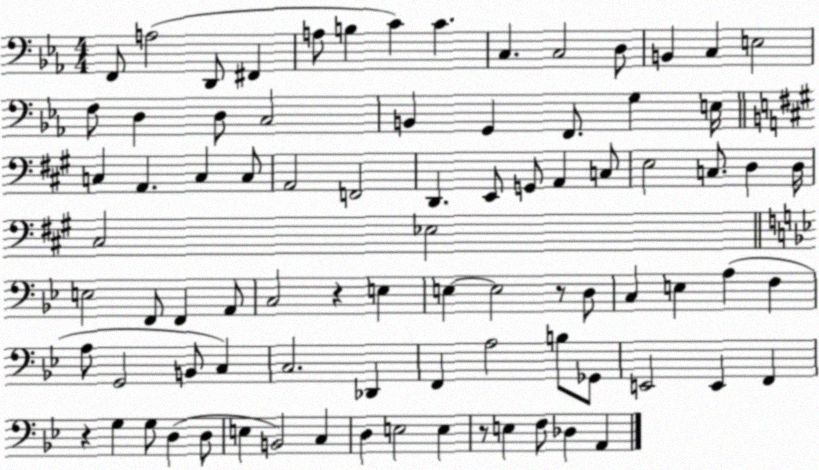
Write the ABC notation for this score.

X:1
T:
M:4/4
L:1/8
K:Eb clef=bass
F,, (=A,4 D,, ^F,,2 | =A, =B,2 C2) C3 | C,3 C,4 D, | =B,,2 C,2 =E,4 |
F, D,2 D, C,4 | =B,,2 G,,2 F,,3/2 G,2 =E,/2 ||
K:A clef=bass
=C,2 A,,3 =C,2 =C, | A,,4 =F,,4 | D,,3 E,, =G,, A,,2 =C, | E,4 =C,3/2 D,2 D,/2 |
C,4 _E,4 ||
K:Gm clef=bass
=E,4 F,, F,,2 A,, | C,4 z2 =E,2 | =E,2- =E,4 z D, | C,2 =E,2 (A,2 F,2 |
A, G,,4 =B,, C,2) | C,6 _D,,2 | F,,2 A,4 =B, _G,, | =E,,4 =E,,2 F,,2 |
z2 G,2 G, (D,2 D, | =E,2 =B,,4) C,2 | D,2 =E,4 =E,2 | z =E,2 F, _D,2 A,,2 |]